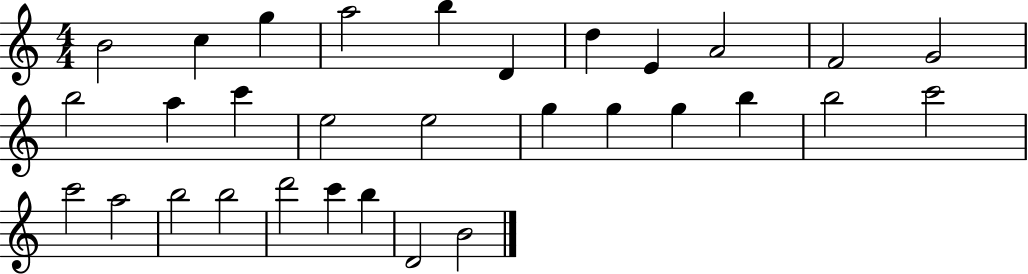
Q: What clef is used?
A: treble